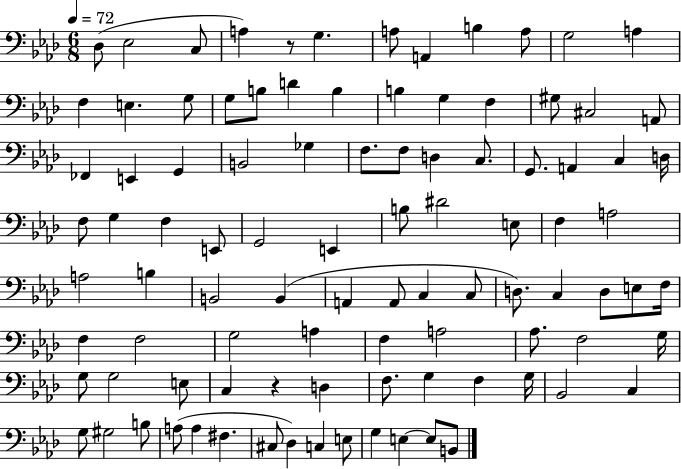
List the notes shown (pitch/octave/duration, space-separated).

Db3/e Eb3/h C3/e A3/q R/e G3/q. A3/e A2/q B3/q A3/e G3/h A3/q F3/q E3/q. G3/e G3/e B3/e D4/q B3/q B3/q G3/q F3/q G#3/e C#3/h A2/e Fb2/q E2/q G2/q B2/h Gb3/q F3/e. F3/e D3/q C3/e. G2/e. A2/q C3/q D3/s F3/e G3/q F3/q E2/e G2/h E2/q B3/e D#4/h E3/e F3/q A3/h A3/h B3/q B2/h B2/q A2/q A2/e C3/q C3/e D3/e. C3/q D3/e E3/e F3/s F3/q F3/h G3/h A3/q F3/q A3/h Ab3/e. F3/h G3/s G3/e G3/h E3/e C3/q R/q D3/q F3/e. G3/q F3/q G3/s Bb2/h C3/q G3/e G#3/h B3/e A3/e A3/q F#3/q. C#3/e Db3/q C3/q E3/e G3/q E3/q E3/e B2/e